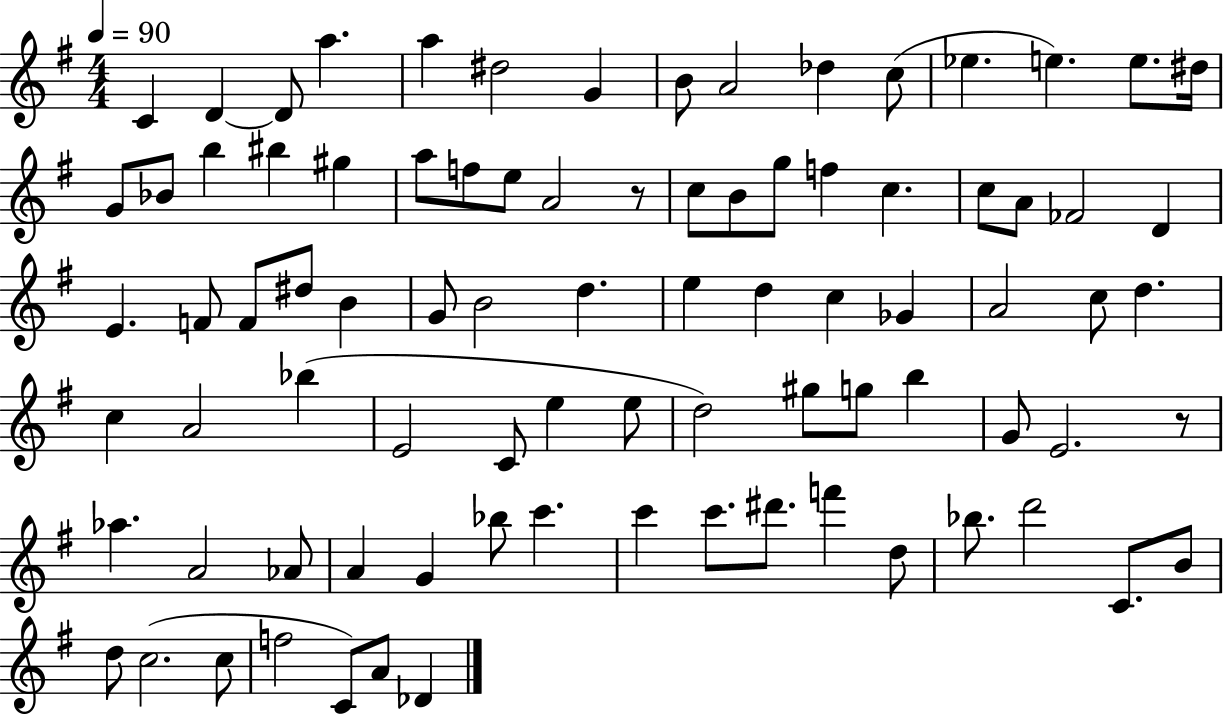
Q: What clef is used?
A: treble